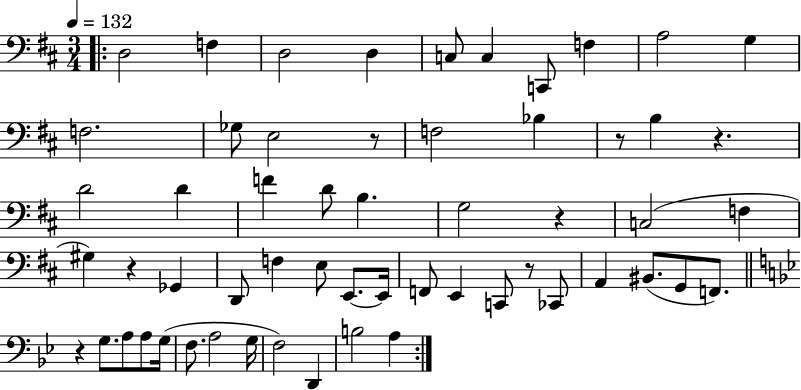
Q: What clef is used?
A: bass